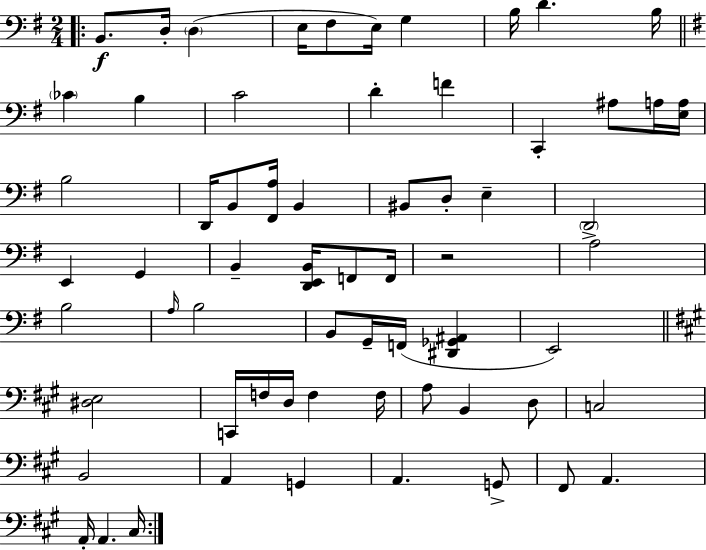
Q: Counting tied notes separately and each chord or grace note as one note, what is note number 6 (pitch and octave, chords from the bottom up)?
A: E3